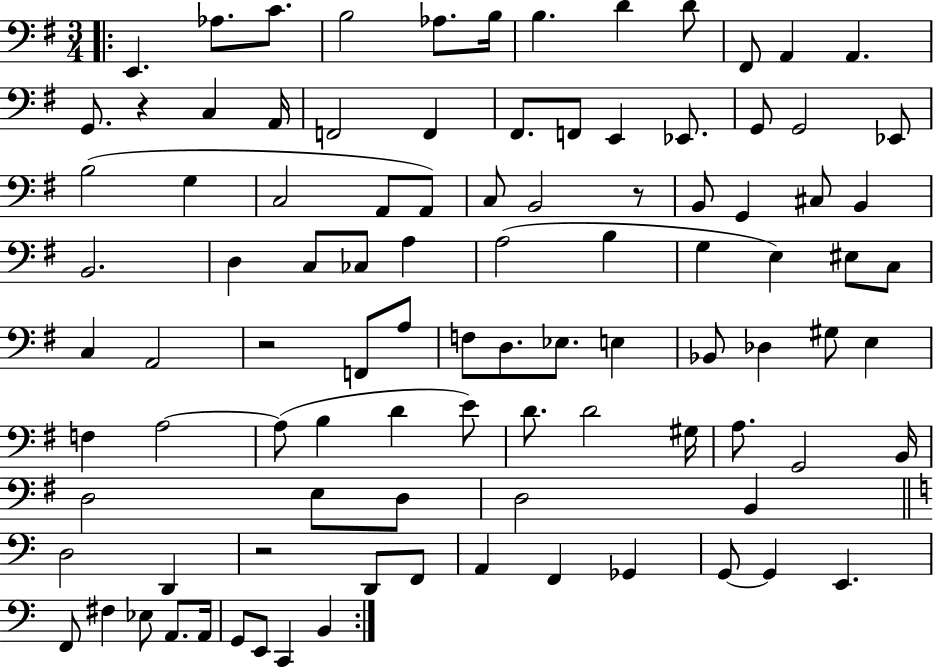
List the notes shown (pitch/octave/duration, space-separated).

E2/q. Ab3/e. C4/e. B3/h Ab3/e. B3/s B3/q. D4/q D4/e F#2/e A2/q A2/q. G2/e. R/q C3/q A2/s F2/h F2/q F#2/e. F2/e E2/q Eb2/e. G2/e G2/h Eb2/e B3/h G3/q C3/h A2/e A2/e C3/e B2/h R/e B2/e G2/q C#3/e B2/q B2/h. D3/q C3/e Cb3/e A3/q A3/h B3/q G3/q E3/q E#3/e C3/e C3/q A2/h R/h F2/e A3/e F3/e D3/e. Eb3/e. E3/q Bb2/e Db3/q G#3/e E3/q F3/q A3/h A3/e B3/q D4/q E4/e D4/e. D4/h G#3/s A3/e. G2/h B2/s D3/h E3/e D3/e D3/h B2/q D3/h D2/q R/h D2/e F2/e A2/q F2/q Gb2/q G2/e G2/q E2/q. F2/e F#3/q Eb3/e A2/e. A2/s G2/e E2/e C2/q B2/q